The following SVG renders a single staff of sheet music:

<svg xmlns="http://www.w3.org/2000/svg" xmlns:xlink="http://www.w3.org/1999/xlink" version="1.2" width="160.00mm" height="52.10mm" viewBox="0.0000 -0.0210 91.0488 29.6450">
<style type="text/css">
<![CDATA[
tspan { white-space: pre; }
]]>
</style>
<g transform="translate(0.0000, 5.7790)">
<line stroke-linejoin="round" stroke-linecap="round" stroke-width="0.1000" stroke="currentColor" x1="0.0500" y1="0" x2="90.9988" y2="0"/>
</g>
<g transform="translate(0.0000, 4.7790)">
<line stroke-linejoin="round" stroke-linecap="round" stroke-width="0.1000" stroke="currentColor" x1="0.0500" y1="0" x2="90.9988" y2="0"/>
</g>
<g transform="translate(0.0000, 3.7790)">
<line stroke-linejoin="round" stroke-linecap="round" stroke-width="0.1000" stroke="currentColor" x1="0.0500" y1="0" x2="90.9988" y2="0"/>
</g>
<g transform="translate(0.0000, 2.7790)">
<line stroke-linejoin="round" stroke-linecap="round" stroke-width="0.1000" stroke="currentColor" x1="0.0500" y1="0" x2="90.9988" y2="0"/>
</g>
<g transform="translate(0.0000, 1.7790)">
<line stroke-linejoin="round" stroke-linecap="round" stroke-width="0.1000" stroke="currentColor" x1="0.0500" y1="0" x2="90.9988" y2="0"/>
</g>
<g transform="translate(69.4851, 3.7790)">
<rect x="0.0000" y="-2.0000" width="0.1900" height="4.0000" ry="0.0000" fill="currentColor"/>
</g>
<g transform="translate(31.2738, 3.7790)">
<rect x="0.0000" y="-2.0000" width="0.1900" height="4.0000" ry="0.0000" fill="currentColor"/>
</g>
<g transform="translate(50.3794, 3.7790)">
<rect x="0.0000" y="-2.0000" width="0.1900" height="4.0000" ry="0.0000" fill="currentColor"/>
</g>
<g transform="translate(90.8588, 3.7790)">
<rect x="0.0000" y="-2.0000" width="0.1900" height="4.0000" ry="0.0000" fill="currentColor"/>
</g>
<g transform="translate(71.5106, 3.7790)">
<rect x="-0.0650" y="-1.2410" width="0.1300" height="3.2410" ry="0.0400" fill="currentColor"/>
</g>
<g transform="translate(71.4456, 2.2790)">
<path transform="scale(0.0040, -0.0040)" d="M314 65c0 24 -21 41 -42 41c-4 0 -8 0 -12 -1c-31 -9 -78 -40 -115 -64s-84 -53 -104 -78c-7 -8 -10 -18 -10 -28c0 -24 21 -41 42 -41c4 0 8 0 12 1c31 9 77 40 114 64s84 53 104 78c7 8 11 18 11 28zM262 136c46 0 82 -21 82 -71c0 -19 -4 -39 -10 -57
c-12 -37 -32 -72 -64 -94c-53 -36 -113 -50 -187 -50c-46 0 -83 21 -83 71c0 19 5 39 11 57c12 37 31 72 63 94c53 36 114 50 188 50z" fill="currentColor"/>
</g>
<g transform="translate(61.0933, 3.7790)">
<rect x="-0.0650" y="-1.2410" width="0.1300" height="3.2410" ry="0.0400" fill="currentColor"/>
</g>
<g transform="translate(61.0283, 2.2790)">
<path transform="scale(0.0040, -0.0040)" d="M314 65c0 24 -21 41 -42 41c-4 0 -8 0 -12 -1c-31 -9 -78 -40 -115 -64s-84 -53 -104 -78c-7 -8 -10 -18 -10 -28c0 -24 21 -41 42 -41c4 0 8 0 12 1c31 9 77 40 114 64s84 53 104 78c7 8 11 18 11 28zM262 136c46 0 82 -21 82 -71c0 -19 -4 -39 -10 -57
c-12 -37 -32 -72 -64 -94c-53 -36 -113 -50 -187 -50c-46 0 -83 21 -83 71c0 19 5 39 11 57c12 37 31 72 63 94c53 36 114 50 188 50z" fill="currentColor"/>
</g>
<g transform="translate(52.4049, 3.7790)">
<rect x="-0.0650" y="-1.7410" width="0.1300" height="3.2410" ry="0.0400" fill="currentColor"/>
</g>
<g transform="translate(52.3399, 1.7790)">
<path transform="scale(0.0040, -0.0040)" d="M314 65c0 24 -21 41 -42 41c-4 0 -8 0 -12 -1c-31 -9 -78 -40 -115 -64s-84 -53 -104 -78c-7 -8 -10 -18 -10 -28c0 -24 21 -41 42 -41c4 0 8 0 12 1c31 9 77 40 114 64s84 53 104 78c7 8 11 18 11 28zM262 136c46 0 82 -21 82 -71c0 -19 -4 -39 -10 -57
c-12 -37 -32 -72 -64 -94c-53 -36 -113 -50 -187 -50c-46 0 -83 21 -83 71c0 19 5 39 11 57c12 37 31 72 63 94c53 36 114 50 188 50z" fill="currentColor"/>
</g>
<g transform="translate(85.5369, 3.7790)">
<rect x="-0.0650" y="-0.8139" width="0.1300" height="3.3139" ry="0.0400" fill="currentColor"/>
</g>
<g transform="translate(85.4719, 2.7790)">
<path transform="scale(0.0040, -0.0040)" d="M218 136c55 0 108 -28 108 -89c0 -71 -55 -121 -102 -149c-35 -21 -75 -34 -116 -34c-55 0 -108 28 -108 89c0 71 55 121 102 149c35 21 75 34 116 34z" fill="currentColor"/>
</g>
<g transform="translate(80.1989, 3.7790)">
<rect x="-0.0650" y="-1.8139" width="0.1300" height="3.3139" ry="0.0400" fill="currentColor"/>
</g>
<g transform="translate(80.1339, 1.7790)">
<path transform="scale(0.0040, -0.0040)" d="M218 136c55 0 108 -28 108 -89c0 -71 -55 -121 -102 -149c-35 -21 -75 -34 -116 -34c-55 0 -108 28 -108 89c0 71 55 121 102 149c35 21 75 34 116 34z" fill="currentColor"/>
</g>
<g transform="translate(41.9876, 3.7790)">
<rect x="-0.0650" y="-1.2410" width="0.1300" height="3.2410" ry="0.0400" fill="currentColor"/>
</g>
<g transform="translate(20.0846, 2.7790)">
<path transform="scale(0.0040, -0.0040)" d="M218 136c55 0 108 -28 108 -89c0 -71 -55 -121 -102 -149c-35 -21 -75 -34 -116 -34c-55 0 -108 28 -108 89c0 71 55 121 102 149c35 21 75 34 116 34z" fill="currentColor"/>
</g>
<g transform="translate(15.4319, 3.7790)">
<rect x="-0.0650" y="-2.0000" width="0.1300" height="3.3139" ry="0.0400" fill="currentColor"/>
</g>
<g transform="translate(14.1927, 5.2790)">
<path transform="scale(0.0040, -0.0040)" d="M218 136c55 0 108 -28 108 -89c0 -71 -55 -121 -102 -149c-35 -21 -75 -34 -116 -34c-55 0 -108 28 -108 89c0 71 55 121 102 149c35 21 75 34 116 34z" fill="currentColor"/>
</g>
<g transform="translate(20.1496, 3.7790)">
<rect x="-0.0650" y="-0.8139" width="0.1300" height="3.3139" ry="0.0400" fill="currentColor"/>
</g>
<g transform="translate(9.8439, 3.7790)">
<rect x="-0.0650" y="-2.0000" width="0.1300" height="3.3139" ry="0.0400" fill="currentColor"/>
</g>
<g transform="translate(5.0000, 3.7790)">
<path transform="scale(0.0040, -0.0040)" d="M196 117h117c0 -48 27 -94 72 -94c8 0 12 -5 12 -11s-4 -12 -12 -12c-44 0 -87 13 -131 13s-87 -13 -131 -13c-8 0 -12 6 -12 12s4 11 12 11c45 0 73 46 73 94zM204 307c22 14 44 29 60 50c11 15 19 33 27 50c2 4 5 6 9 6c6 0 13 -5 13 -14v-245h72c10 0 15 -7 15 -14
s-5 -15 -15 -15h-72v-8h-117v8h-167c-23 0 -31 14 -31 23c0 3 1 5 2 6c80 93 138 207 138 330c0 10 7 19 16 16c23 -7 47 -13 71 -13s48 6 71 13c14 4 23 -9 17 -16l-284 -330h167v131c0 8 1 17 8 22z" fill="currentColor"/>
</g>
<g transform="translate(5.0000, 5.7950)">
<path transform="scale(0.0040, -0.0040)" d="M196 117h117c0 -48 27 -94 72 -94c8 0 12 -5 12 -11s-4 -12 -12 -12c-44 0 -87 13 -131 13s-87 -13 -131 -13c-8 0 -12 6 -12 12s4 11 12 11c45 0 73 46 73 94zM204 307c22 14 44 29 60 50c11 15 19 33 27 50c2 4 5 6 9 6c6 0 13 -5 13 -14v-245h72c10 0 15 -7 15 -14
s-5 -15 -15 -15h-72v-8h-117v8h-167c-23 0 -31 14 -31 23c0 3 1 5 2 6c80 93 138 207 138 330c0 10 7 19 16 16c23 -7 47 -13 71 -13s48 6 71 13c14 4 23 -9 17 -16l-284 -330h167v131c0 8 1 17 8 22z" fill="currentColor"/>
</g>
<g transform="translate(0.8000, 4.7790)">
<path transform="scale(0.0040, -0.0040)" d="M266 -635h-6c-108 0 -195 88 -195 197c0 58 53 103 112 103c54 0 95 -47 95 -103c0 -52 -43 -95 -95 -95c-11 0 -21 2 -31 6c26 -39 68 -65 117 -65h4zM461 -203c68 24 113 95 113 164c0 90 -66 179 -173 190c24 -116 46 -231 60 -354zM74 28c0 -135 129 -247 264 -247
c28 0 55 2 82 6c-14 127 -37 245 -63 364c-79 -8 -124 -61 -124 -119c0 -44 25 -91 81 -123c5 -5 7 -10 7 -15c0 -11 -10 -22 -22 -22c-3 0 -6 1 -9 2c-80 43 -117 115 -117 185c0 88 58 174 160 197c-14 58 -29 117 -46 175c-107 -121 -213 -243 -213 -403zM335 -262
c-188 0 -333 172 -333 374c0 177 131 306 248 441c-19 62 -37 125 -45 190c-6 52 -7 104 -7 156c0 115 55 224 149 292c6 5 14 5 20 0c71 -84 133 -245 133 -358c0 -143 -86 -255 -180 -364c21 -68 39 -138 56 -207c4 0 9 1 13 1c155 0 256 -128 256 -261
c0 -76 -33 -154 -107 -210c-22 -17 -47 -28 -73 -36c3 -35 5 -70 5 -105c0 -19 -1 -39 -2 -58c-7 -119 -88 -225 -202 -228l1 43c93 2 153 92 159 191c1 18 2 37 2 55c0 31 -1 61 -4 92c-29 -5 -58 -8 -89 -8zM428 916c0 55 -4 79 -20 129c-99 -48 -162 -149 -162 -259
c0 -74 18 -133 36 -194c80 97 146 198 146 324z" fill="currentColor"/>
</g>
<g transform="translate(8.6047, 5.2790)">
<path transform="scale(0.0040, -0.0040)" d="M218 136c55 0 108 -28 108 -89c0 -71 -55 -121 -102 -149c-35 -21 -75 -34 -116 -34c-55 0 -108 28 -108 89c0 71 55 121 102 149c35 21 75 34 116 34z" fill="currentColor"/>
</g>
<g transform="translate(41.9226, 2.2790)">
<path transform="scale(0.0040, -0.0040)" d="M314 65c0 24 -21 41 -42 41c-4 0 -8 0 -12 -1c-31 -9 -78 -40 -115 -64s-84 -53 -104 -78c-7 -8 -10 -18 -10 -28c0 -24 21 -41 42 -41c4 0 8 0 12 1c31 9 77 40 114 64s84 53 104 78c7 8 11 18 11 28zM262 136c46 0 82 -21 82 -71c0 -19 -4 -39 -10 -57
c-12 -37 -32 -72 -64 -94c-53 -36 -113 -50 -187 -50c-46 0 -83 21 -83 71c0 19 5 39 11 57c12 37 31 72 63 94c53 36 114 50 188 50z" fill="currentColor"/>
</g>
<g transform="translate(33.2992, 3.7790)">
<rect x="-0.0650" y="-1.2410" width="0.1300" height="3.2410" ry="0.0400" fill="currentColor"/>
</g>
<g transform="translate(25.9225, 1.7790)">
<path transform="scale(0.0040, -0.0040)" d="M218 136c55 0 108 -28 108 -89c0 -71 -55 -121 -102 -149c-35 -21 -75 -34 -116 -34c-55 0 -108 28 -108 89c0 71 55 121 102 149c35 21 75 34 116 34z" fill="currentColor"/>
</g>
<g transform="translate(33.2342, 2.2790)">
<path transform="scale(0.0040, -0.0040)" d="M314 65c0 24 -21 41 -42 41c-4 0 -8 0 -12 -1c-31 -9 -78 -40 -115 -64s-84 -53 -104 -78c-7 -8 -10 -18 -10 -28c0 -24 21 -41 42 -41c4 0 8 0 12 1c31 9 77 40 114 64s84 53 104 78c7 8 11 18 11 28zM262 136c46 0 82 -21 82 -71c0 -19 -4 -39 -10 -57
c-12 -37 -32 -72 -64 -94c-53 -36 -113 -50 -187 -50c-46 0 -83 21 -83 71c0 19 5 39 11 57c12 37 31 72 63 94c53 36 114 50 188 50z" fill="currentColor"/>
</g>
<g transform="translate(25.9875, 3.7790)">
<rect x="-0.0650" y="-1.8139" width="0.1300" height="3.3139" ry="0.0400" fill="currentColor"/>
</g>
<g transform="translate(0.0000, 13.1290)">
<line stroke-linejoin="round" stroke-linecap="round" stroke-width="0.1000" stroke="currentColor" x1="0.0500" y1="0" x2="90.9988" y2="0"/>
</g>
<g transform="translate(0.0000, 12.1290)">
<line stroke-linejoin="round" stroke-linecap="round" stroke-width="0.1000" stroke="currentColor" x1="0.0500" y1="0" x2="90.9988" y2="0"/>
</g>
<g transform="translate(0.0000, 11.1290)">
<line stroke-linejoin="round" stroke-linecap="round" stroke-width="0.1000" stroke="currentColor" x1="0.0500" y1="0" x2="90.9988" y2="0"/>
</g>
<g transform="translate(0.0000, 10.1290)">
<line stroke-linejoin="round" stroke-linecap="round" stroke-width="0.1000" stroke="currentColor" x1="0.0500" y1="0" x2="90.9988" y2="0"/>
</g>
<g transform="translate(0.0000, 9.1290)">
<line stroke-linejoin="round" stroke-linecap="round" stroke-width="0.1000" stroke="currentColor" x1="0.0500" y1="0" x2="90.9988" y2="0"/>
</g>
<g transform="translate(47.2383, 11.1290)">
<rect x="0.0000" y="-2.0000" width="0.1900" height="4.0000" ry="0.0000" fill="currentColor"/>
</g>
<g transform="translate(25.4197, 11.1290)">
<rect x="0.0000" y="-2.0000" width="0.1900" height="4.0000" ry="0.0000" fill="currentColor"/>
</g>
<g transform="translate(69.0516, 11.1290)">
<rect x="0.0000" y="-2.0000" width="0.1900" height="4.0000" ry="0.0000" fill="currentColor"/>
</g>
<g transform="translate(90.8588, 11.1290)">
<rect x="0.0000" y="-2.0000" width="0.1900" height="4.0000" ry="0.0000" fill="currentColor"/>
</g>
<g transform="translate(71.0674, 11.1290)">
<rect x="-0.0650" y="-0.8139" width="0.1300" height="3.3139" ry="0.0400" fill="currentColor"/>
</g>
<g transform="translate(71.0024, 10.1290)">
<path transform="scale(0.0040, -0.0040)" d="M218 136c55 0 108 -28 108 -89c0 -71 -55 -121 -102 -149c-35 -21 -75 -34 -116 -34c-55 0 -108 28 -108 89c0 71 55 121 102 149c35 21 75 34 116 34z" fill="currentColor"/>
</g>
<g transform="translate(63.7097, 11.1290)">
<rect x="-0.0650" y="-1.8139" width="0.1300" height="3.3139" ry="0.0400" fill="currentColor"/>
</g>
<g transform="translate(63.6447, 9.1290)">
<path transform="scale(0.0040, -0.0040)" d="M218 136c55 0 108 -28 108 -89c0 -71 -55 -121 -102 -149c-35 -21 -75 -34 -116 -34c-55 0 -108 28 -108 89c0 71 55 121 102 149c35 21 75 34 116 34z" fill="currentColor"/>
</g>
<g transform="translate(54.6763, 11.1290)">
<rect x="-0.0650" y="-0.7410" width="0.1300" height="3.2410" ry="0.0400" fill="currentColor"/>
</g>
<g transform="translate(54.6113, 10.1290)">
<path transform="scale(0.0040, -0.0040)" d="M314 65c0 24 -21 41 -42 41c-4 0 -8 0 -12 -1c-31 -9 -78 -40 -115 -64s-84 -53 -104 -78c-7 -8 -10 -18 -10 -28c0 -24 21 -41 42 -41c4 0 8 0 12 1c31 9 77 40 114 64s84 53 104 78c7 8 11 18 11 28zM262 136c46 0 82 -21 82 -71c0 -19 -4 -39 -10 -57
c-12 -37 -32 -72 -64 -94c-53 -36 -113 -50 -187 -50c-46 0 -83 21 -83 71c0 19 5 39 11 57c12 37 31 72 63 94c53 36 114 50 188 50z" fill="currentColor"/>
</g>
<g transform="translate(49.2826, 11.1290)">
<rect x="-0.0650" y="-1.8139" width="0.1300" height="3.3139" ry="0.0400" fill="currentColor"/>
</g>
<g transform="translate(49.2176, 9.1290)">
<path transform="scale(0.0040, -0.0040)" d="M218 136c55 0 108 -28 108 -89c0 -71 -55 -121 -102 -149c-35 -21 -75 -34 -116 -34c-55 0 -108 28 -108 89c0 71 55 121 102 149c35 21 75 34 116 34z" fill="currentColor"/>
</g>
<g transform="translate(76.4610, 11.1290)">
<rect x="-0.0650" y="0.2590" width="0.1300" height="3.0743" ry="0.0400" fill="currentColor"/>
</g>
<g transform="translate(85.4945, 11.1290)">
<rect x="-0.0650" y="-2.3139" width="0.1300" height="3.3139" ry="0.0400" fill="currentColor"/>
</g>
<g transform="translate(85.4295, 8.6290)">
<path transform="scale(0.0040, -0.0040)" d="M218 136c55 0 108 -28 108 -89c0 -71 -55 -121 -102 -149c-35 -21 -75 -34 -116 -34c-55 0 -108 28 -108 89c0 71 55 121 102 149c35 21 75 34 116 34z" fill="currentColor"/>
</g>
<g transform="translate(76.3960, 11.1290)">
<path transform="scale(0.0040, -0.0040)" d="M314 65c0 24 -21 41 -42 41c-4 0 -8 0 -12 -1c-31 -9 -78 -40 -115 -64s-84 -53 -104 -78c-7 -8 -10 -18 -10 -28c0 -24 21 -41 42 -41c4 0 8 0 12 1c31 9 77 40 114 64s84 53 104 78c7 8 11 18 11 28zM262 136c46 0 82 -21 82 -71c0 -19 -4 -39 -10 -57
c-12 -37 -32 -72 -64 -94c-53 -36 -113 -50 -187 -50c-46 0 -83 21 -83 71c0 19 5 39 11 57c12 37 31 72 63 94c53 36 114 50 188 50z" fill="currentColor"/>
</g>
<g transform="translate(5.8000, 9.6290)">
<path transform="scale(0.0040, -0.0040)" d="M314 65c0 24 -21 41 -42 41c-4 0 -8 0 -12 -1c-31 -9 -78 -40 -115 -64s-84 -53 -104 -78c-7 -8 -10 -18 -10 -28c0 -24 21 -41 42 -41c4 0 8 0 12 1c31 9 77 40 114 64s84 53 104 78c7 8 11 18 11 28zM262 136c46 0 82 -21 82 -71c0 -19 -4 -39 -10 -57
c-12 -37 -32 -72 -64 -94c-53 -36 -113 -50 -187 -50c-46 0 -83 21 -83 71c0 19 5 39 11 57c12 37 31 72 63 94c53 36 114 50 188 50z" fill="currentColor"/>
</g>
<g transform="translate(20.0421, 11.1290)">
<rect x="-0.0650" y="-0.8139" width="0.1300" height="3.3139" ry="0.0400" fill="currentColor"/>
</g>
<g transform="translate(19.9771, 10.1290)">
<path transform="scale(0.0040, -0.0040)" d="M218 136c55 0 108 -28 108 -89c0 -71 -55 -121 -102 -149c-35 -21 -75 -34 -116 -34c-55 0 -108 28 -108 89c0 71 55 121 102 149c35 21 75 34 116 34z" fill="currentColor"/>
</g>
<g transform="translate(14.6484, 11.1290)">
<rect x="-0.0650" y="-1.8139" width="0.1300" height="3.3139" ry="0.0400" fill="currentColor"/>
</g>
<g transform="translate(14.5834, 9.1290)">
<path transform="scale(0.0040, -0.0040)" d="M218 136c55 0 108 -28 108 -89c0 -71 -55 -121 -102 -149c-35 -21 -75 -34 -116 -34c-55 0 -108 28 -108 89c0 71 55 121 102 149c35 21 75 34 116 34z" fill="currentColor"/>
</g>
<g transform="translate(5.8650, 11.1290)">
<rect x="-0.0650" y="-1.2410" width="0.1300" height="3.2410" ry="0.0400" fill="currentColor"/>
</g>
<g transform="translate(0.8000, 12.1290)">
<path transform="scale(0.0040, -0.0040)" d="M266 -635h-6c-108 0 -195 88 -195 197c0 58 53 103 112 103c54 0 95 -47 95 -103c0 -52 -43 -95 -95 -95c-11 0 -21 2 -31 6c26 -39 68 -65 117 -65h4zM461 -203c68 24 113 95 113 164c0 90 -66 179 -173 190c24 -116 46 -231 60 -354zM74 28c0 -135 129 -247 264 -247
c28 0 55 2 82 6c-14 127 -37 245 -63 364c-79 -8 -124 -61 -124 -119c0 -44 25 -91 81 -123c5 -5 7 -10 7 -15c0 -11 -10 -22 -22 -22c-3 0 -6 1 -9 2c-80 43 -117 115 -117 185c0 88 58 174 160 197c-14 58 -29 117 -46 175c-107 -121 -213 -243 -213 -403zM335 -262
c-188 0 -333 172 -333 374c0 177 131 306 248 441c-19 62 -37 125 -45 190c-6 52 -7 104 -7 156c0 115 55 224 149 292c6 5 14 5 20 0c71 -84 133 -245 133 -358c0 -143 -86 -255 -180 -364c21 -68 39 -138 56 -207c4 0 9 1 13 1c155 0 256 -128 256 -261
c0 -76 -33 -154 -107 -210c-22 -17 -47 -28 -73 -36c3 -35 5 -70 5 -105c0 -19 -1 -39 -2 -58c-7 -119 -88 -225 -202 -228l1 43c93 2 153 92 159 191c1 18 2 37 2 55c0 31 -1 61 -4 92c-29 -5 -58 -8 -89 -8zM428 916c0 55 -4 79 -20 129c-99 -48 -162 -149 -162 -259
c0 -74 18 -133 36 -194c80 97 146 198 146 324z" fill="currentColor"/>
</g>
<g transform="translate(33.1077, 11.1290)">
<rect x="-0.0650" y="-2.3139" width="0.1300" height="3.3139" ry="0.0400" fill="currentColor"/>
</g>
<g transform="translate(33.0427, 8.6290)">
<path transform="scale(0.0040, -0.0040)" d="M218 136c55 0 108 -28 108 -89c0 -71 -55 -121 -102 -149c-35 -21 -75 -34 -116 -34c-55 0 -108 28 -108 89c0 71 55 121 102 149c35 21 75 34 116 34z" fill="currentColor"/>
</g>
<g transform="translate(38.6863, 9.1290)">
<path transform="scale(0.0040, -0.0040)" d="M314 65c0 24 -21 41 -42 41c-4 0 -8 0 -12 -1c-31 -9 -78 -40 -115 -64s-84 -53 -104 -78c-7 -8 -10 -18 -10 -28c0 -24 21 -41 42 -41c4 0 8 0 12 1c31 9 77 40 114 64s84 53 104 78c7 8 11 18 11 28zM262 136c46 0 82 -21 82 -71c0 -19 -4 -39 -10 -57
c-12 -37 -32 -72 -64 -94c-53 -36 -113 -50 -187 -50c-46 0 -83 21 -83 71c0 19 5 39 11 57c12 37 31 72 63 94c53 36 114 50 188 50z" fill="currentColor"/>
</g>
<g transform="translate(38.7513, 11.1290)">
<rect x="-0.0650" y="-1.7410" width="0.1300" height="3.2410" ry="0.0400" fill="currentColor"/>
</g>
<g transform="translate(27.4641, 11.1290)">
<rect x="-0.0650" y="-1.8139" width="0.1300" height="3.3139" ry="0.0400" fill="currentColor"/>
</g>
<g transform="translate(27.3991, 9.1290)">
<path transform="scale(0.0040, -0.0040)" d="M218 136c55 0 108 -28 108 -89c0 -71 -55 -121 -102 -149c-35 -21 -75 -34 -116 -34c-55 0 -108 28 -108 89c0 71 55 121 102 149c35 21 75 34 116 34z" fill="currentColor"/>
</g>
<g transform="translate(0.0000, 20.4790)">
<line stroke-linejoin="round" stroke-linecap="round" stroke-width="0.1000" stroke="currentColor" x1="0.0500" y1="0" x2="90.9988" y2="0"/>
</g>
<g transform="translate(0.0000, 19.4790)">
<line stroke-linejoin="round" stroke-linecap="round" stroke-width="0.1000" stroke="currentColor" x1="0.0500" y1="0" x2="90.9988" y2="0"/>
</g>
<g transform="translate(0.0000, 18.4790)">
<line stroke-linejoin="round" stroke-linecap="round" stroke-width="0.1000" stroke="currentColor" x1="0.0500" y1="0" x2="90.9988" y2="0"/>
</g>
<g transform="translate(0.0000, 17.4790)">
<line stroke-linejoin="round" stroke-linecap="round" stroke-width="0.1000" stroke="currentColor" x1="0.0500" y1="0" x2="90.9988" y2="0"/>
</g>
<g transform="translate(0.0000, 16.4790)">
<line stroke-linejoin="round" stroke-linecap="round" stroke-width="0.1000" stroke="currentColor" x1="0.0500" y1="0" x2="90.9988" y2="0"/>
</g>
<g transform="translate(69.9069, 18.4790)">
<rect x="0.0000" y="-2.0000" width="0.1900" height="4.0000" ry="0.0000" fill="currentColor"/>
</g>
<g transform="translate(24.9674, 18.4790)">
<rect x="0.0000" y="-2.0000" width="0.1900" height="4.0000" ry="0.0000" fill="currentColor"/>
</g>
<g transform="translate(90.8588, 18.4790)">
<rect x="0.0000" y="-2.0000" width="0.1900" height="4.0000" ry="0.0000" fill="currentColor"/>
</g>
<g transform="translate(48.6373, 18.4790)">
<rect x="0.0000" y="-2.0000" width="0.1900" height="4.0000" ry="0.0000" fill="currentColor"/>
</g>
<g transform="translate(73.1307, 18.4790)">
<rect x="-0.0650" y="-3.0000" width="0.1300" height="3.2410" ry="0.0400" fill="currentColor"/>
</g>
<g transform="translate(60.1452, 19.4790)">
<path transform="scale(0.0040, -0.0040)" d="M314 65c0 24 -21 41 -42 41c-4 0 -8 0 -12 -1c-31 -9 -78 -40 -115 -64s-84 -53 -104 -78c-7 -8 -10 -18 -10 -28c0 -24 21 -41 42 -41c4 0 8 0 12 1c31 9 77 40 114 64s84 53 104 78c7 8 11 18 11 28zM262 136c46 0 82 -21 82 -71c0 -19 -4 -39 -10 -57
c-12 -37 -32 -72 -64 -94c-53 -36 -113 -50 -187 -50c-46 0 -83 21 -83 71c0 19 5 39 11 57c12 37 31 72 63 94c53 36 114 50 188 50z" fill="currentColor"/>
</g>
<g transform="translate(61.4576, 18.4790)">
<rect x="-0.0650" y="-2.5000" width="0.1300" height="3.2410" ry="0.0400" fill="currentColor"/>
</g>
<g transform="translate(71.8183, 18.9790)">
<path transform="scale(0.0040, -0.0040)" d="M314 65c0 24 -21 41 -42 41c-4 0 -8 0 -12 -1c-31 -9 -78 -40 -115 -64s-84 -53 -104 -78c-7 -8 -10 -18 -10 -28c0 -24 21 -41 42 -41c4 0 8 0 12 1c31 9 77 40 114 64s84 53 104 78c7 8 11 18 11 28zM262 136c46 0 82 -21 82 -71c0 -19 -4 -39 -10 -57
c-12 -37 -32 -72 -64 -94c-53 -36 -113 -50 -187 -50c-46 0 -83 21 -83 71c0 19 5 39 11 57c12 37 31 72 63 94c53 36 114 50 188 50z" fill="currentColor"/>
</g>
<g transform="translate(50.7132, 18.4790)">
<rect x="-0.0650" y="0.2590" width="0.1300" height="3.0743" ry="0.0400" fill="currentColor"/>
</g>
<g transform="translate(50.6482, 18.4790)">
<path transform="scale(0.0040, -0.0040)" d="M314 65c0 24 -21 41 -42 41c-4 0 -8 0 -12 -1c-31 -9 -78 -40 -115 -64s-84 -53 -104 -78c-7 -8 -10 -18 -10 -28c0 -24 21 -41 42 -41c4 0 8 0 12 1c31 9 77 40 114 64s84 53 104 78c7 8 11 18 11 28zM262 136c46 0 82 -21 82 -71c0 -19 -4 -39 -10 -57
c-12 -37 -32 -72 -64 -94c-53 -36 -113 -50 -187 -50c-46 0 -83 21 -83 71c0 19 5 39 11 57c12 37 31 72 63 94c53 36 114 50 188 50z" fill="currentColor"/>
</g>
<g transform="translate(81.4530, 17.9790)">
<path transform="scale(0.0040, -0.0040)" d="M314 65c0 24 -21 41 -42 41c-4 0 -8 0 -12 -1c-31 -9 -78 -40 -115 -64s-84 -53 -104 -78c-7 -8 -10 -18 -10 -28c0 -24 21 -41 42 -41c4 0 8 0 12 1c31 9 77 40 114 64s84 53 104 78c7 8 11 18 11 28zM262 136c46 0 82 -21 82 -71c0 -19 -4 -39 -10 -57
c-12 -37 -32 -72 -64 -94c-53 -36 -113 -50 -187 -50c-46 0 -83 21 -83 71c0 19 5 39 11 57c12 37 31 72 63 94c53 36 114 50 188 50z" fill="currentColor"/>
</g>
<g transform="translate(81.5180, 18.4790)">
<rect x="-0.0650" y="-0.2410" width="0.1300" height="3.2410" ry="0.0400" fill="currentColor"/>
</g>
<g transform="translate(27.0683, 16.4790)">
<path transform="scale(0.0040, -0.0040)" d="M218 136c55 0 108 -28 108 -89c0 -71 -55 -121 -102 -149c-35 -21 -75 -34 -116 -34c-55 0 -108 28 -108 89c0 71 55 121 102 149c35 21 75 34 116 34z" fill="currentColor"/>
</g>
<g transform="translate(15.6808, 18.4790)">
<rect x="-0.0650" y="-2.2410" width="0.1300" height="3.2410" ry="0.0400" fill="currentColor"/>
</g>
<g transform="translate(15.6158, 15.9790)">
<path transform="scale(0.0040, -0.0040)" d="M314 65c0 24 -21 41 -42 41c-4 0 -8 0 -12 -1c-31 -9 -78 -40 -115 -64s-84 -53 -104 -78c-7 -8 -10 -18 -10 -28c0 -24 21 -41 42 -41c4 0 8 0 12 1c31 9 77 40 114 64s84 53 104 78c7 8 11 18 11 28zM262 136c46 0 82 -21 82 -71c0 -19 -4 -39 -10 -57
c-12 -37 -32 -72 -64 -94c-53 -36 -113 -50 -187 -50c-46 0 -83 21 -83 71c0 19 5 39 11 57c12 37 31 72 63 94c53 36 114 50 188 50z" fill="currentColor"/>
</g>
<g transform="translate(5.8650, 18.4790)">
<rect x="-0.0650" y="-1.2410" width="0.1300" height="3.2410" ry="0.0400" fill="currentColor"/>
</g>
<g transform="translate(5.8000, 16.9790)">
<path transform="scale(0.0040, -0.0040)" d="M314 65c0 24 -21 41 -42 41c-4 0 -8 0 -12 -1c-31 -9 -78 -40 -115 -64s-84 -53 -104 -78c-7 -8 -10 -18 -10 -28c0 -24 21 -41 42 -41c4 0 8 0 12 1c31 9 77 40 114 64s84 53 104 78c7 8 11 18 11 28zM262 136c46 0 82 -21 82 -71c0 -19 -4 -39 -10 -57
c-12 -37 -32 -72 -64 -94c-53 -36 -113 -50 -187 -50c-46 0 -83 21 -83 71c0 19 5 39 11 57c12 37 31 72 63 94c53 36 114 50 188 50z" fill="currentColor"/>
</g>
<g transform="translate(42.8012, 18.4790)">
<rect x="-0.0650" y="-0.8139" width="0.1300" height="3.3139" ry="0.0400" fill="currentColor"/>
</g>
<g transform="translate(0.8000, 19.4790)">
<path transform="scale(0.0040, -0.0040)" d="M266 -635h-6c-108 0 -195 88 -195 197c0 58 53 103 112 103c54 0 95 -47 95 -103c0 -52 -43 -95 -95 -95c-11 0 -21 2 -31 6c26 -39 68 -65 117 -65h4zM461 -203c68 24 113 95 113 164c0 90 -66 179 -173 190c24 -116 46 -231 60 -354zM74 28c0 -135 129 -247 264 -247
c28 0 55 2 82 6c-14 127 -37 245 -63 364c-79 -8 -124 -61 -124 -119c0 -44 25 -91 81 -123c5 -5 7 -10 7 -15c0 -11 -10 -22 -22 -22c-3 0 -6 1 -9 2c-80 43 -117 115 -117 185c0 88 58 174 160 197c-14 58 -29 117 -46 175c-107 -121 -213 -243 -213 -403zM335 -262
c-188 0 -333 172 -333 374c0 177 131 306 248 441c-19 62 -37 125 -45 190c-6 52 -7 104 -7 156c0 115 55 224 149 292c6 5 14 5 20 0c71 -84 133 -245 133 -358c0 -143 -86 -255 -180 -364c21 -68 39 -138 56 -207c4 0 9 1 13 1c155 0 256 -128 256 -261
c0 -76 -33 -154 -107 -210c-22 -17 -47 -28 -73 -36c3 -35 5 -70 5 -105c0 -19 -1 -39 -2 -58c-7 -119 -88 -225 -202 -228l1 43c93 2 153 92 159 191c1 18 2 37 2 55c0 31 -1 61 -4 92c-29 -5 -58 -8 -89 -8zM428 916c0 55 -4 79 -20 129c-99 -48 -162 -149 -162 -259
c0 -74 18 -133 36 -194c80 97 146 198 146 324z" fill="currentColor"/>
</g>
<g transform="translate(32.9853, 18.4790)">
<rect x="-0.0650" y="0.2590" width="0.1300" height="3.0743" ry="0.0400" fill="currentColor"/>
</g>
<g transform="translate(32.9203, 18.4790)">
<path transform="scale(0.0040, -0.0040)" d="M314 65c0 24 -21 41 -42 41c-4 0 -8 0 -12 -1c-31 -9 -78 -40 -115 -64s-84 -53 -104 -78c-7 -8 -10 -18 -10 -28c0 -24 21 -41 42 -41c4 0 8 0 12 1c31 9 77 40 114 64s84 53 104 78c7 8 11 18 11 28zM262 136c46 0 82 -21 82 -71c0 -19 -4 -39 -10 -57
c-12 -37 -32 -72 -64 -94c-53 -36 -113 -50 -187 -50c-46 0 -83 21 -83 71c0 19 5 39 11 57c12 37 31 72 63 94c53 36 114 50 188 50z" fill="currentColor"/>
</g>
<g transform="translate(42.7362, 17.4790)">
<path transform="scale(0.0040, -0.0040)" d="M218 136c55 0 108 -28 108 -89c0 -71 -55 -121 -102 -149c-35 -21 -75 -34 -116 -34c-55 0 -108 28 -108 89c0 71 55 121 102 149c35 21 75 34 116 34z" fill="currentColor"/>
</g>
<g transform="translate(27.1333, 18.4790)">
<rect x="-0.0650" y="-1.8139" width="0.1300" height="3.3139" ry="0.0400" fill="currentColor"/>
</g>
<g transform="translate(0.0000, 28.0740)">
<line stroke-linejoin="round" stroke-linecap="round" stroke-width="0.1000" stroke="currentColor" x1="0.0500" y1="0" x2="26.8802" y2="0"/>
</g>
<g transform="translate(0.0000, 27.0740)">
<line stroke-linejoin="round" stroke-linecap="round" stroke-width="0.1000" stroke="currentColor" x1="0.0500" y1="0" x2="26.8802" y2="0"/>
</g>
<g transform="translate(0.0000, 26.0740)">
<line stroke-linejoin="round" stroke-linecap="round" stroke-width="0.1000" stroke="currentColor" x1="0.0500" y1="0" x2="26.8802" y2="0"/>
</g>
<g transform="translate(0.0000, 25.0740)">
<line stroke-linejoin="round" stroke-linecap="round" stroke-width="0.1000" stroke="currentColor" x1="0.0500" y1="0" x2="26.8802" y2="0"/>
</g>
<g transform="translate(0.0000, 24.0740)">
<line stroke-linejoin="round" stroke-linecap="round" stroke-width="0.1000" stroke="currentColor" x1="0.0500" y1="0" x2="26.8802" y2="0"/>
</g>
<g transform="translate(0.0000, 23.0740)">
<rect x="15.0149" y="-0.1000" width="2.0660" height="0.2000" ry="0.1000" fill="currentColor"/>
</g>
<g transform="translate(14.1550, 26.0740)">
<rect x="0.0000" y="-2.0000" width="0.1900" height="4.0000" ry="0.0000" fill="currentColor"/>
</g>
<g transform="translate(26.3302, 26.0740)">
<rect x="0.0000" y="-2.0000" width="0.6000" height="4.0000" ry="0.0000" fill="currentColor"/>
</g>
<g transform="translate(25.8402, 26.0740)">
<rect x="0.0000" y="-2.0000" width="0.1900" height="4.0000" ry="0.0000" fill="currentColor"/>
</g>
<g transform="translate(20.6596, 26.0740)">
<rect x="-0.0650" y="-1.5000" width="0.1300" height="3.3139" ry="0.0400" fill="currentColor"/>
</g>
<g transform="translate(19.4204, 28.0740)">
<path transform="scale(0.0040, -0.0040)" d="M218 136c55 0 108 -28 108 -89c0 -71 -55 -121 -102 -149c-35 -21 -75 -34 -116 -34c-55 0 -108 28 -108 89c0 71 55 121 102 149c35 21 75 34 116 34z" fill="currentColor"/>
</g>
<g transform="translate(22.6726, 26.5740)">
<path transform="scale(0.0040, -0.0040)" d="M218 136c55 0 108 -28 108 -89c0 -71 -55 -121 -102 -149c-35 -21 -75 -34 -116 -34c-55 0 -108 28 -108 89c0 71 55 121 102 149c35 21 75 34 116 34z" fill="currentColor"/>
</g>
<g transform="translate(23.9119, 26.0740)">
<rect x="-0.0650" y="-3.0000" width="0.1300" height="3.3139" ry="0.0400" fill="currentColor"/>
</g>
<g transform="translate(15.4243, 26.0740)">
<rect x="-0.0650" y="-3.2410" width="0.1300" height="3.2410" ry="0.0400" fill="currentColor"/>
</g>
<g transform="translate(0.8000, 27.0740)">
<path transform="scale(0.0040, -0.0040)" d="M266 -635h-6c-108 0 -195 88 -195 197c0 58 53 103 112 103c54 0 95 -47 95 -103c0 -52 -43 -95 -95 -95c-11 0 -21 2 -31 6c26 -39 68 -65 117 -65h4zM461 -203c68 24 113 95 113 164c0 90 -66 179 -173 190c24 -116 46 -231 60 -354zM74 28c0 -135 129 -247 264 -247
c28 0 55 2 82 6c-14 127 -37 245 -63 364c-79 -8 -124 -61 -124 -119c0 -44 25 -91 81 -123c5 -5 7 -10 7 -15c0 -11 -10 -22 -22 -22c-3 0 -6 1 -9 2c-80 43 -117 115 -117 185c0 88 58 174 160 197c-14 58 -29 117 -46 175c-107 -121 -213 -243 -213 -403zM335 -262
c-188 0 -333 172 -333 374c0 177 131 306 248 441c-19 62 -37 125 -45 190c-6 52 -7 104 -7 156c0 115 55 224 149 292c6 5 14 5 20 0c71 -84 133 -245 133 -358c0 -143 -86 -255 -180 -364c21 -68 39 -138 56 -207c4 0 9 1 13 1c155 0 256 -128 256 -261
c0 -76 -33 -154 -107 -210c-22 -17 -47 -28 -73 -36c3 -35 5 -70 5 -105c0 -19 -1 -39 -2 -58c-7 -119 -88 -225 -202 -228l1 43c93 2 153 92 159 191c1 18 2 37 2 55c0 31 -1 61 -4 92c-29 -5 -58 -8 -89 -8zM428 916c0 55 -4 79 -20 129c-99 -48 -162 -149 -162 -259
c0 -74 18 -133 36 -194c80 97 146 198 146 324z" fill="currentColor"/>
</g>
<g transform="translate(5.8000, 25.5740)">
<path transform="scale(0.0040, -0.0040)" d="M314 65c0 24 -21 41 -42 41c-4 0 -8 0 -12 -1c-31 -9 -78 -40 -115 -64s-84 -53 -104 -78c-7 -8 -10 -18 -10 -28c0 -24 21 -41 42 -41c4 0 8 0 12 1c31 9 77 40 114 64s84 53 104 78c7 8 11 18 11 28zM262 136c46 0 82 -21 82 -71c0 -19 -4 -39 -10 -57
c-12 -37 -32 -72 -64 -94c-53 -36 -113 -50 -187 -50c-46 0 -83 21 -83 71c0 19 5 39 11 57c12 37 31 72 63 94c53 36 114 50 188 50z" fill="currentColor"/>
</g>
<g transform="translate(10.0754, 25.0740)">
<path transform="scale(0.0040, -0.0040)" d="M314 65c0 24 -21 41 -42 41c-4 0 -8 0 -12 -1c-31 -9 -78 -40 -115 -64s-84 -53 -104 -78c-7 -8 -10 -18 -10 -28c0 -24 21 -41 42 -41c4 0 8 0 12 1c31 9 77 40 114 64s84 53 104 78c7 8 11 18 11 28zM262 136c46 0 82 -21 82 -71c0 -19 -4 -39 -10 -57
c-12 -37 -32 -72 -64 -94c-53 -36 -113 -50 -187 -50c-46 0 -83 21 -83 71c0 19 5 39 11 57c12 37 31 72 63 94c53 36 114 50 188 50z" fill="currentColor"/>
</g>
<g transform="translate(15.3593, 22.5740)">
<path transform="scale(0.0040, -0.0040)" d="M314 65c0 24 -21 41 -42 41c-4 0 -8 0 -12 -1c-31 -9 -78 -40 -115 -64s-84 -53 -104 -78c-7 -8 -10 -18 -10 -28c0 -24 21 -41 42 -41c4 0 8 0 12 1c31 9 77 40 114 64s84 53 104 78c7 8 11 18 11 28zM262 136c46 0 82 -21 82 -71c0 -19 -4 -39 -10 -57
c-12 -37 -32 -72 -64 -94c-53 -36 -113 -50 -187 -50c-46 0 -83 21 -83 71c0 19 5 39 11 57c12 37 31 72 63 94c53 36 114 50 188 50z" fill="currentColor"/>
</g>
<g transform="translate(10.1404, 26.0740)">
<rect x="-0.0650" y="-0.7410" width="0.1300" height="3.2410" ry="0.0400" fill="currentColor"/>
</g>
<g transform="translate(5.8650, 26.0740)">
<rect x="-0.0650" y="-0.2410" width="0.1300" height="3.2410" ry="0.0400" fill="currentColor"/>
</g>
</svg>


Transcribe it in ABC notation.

X:1
T:
M:4/4
L:1/8
K:C
F2 F2 d2 f2 | e4 e4 | f4 e4 | e4 f2 d2 |
e4 f2 d2 | f2 g2 f4 | f2 d4 f2 | d2 B4 g2 |
e4 g4 | f2 B4 d2 | B4 G4 | A4 c4 |
c4 d4 | b4 E2 A2 |]